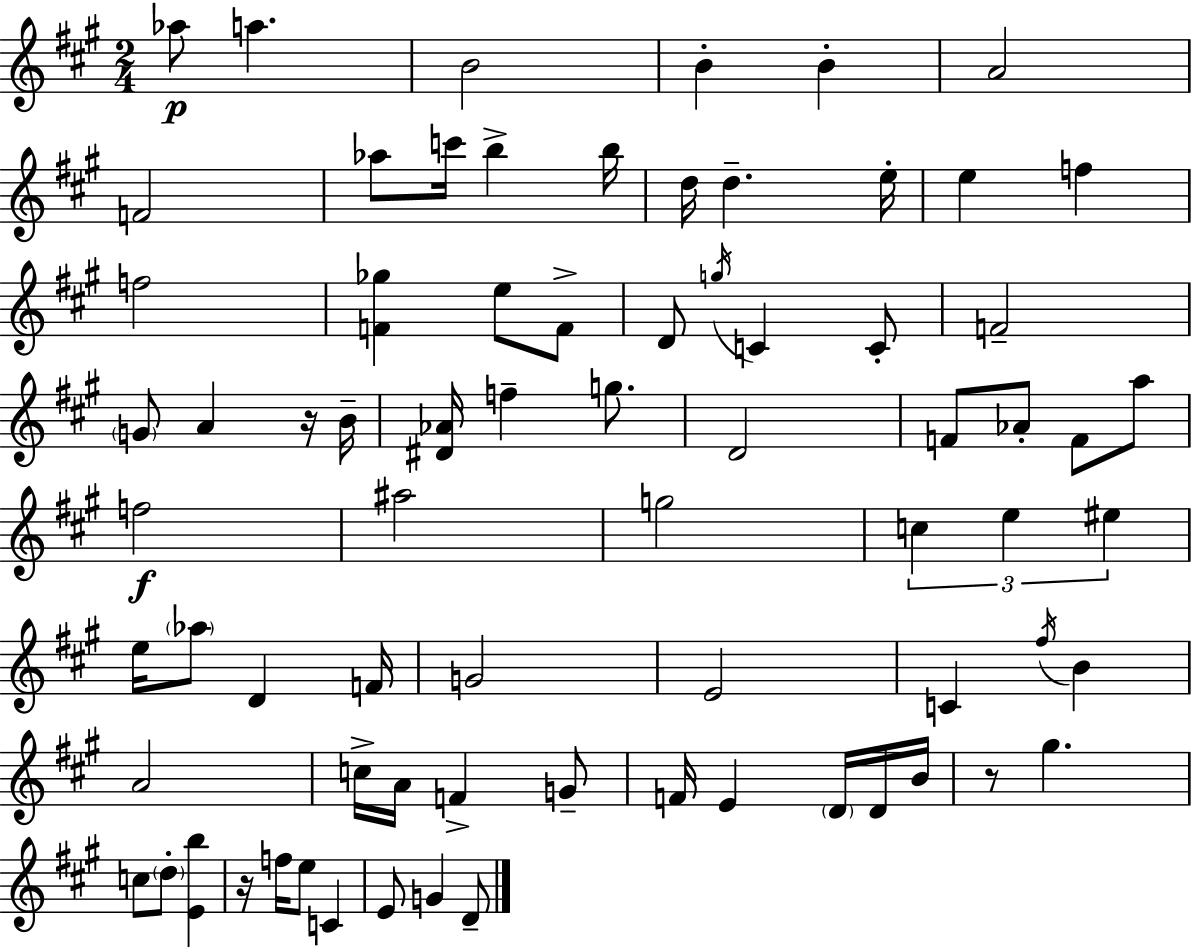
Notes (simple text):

Ab5/e A5/q. B4/h B4/q B4/q A4/h F4/h Ab5/e C6/s B5/q B5/s D5/s D5/q. E5/s E5/q F5/q F5/h [F4,Gb5]/q E5/e F4/e D4/e {G5/s} C4/q C4/e F4/h G4/e A4/q R/s B4/s [D#4,Ab4]/s F5/q G5/e. D4/h F4/e Ab4/e F4/e A5/e F5/h A#5/h G5/h 3(C5/q E5/q E#5/q) E5/s Ab5/e D4/q F4/s G4/h E4/h C4/q {F#5/s} B4/q A4/h C5/s A4/s F4/q G4/e F4/s E4/q D4/s D4/s B4/s R/e G#5/q. C5/e D5/e [E4,B5]/q R/s F5/s E5/e C4/q E4/e G4/q D4/e